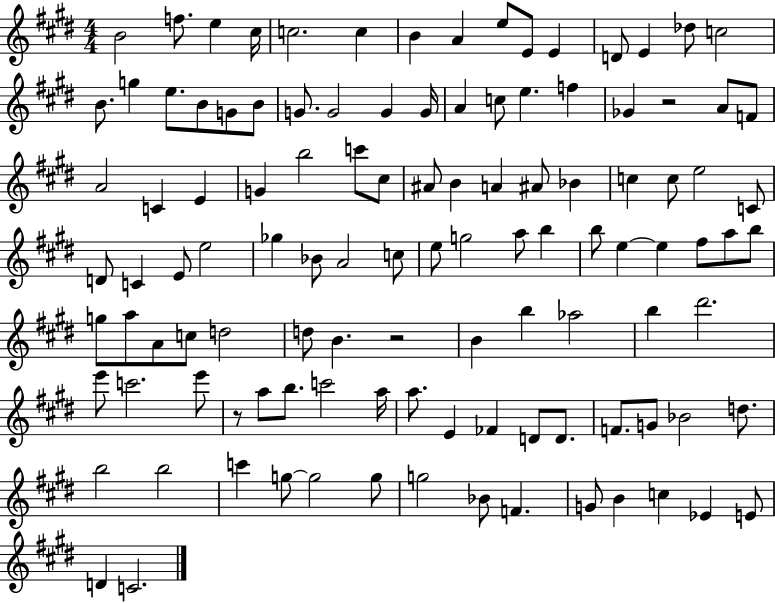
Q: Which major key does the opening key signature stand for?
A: E major